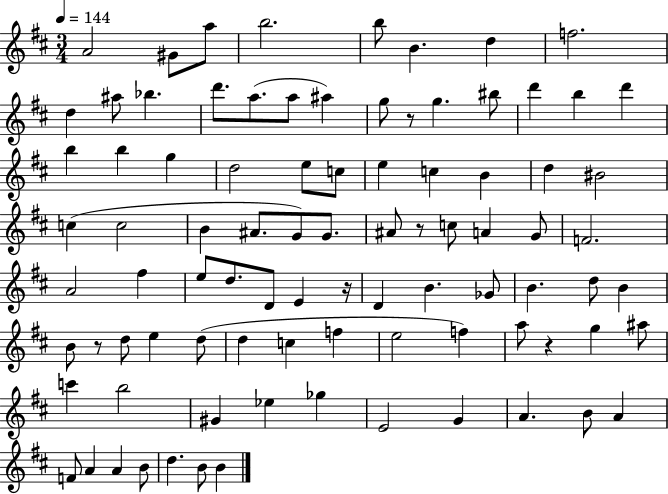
{
  \clef treble
  \numericTimeSignature
  \time 3/4
  \key d \major
  \tempo 4 = 144
  a'2 gis'8 a''8 | b''2. | b''8 b'4. d''4 | f''2. | \break d''4 ais''8 bes''4. | d'''8. a''8.( a''8 ais''4) | g''8 r8 g''4. bis''8 | d'''4 b''4 d'''4 | \break b''4 b''4 g''4 | d''2 e''8 c''8 | e''4 c''4 b'4 | d''4 bis'2 | \break c''4( c''2 | b'4 ais'8. g'8) g'8. | ais'8 r8 c''8 a'4 g'8 | f'2. | \break a'2 fis''4 | e''8 d''8. d'8 e'4 r16 | d'4 b'4. ges'8 | b'4. d''8 b'4 | \break b'8 r8 d''8 e''4 d''8( | d''4 c''4 f''4 | e''2 f''4) | a''8 r4 g''4 ais''8 | \break c'''4 b''2 | gis'4 ees''4 ges''4 | e'2 g'4 | a'4. b'8 a'4 | \break f'8 a'4 a'4 b'8 | d''4. b'8 b'4 | \bar "|."
}